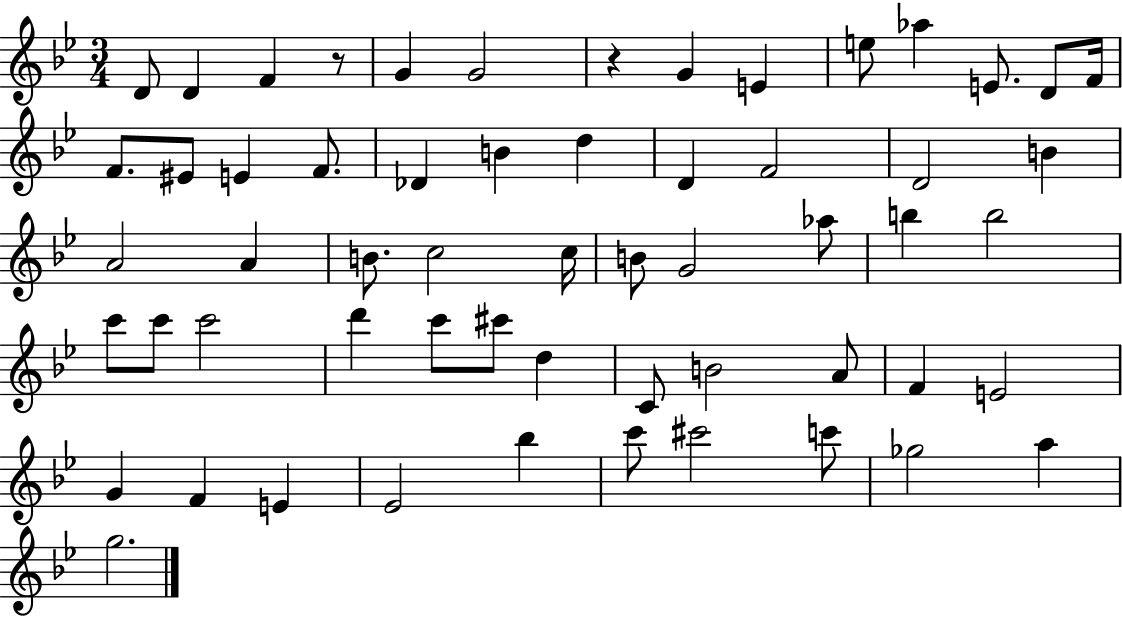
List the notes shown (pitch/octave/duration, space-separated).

D4/e D4/q F4/q R/e G4/q G4/h R/q G4/q E4/q E5/e Ab5/q E4/e. D4/e F4/s F4/e. E#4/e E4/q F4/e. Db4/q B4/q D5/q D4/q F4/h D4/h B4/q A4/h A4/q B4/e. C5/h C5/s B4/e G4/h Ab5/e B5/q B5/h C6/e C6/e C6/h D6/q C6/e C#6/e D5/q C4/e B4/h A4/e F4/q E4/h G4/q F4/q E4/q Eb4/h Bb5/q C6/e C#6/h C6/e Gb5/h A5/q G5/h.